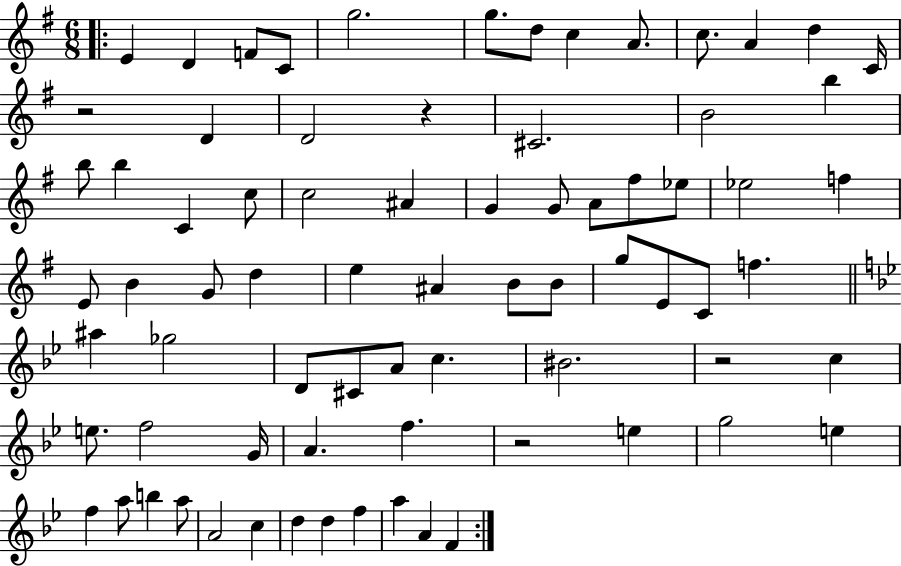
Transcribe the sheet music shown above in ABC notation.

X:1
T:
M:6/8
L:1/8
K:G
|: E2 D2 =F C | g6 | g3/2 d c2 A3/2 | c3/2 A2 d2 C/2 |
z4 D2 | D4 z2 | ^C6 | B4 b2 |
b b2 C2 c | c4 ^A2 | G2 G A f _e | _e4 =f2 |
E B2 G d2 | e2 ^A2 B B | g E C =f3 ||
K:Gm
^a2 _g4 | D ^C A =c3 | ^B6 | z4 c2 |
=e3/2 f4 G/2 | A3 f3 | z4 =e2 | g4 =e2 |
f2 a =b2 a | A4 c2 | d2 d2 f2 | a2 A2 F2 :|